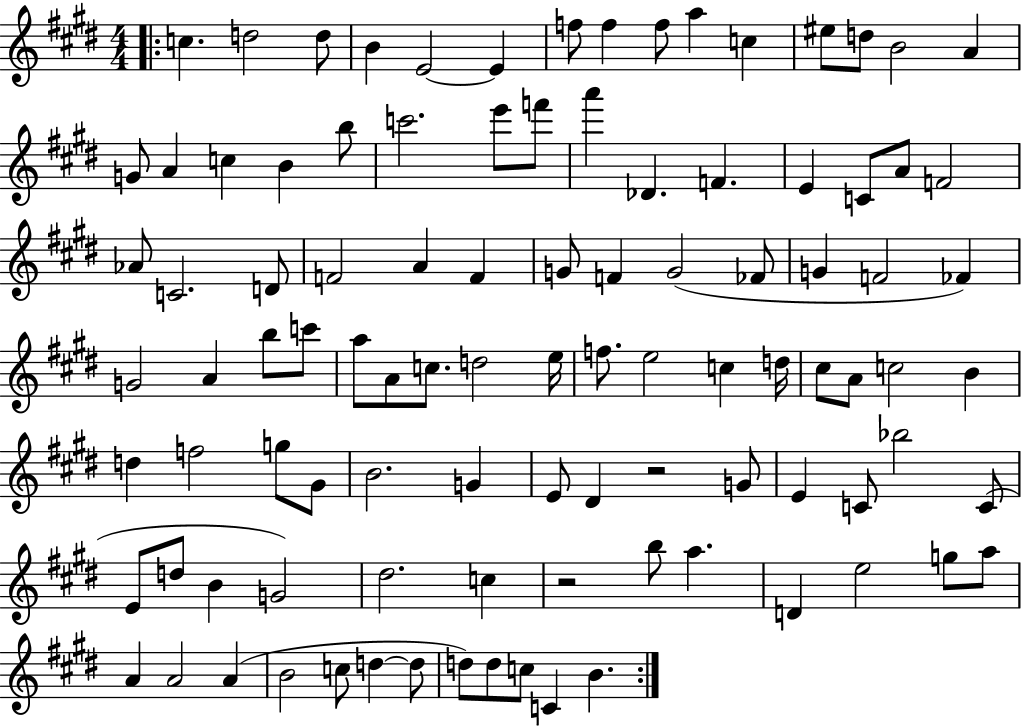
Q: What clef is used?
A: treble